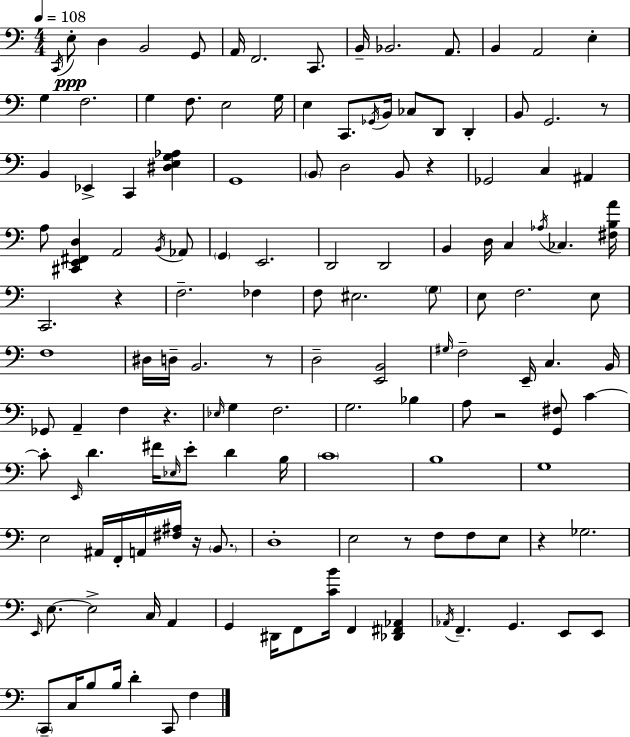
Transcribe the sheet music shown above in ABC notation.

X:1
T:
M:4/4
L:1/8
Q:1/4=108
K:Am clef=bass
{/C,,/2} !ppp!.E, D,2 B,,4 G,, | A,,/2 F,,6 C,,3/2 | !tenuto!B,,/2 _B,,6 A,,3/2 | B,,2 A,,4 .E,2 |
G,2 F,6 | G,2 F,3/2 E,4 G,/2 | E,2 C,,3/2 {/_G,,/2} B,,/2 _C, D,, .D,,2 | B,, G,,6 z |
B,,2 !accent!_E,,2 C,,2 [^D,=E,G,_A,]2 | G,,8 | B,, D,4 B,, z2 | _G,,4 C,2 ^A,,2 |
A, [^C,,E,,^F,,D,]2 A,,4 {/B,,/2} _A,, | G,,2 E,,6 | D,,4 D,,4 | B,,2 D,/2 C,2 {/_A,/2} _C,3 [^F,B,=A]/2 |
C,,6 z2 | !tenuto!F,6 _F,2 | F, ^E,6 G, | E, F,6 E, |
F,8 | ^D,/2 !tenuto!=D,/2 B,,6 z | !tenuto!D,4 [E,,B,,]4 | {^G,/2} !tenuto!F,4 !tenuto!E,,/2 C,3 B,,/2 |
_G,, !tenuto!A,,2 F,2 z3 | {_E,/2} G,2 F,6 | G,6 _B,2 | A, z4 [G,,^F,] C2- |
.C {E,,/2} D3 ^F/2 {_E,/2} .=E D2 B,/2 | C8 | B,8 | G,8 |
E,4 ^A,,/2 .F,,/2 =A,,/2 [^F,^A,]/2 z/2 B,,3/2 | .D,8 | E,4 z F, F, E, | z2 _G,6 |
{E,,/2} E,3/2- !accent!E,4 C,/2 A,,2 | G,,2 ^D,,/2 F,, [CB]/2 F,,2 [_D,,^F,,_A,,]2 | {/_A,,/2} !tenuto!F,,3 G,,3 E,, E,, | !tenuto!C,, C,/2 B, B,/2 .D2 C,, F,2 |]